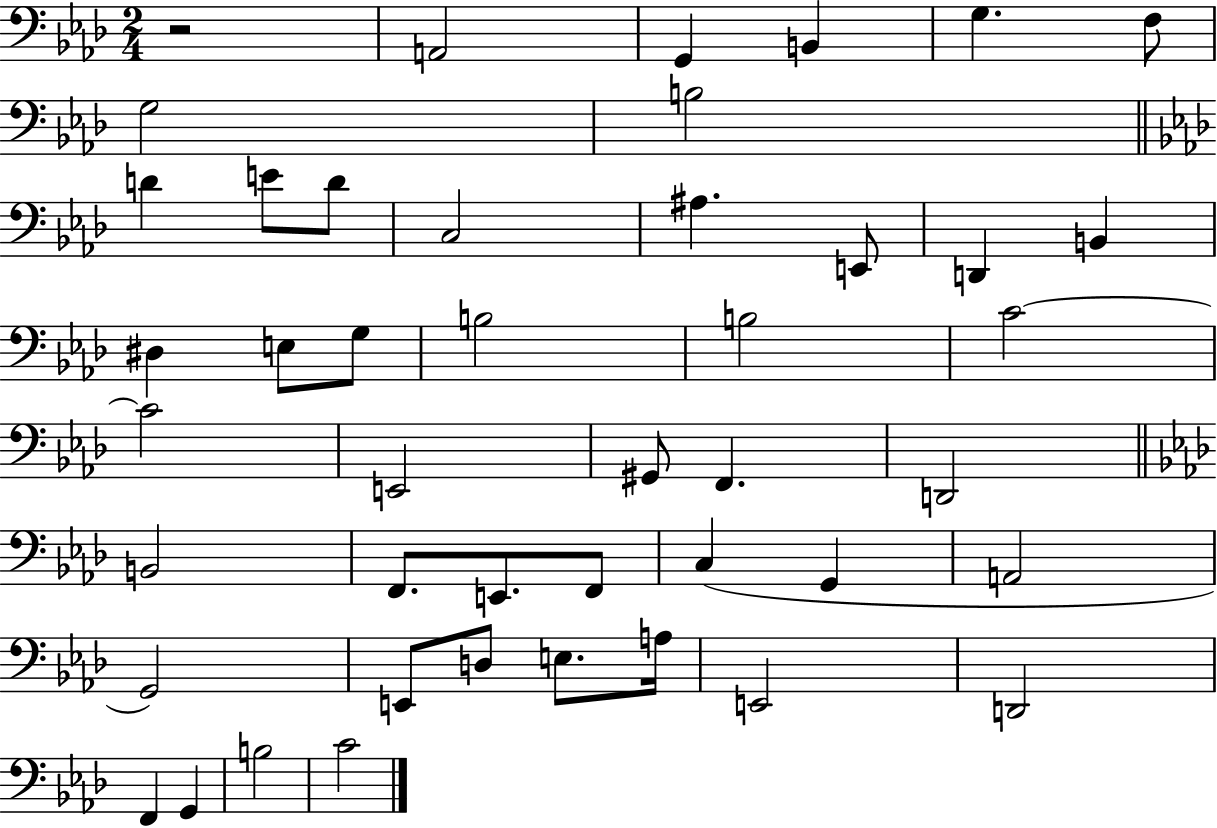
{
  \clef bass
  \numericTimeSignature
  \time 2/4
  \key aes \major
  r2 | a,2 | g,4 b,4 | g4. f8 | \break g2 | b2 | \bar "||" \break \key aes \major d'4 e'8 d'8 | c2 | ais4. e,8 | d,4 b,4 | \break dis4 e8 g8 | b2 | b2 | c'2~ | \break c'2 | e,2 | gis,8 f,4. | d,2 | \break \bar "||" \break \key f \minor b,2 | f,8. e,8. f,8 | c4( g,4 | a,2 | \break g,2) | e,8 d8 e8. a16 | e,2 | d,2 | \break f,4 g,4 | b2 | c'2 | \bar "|."
}